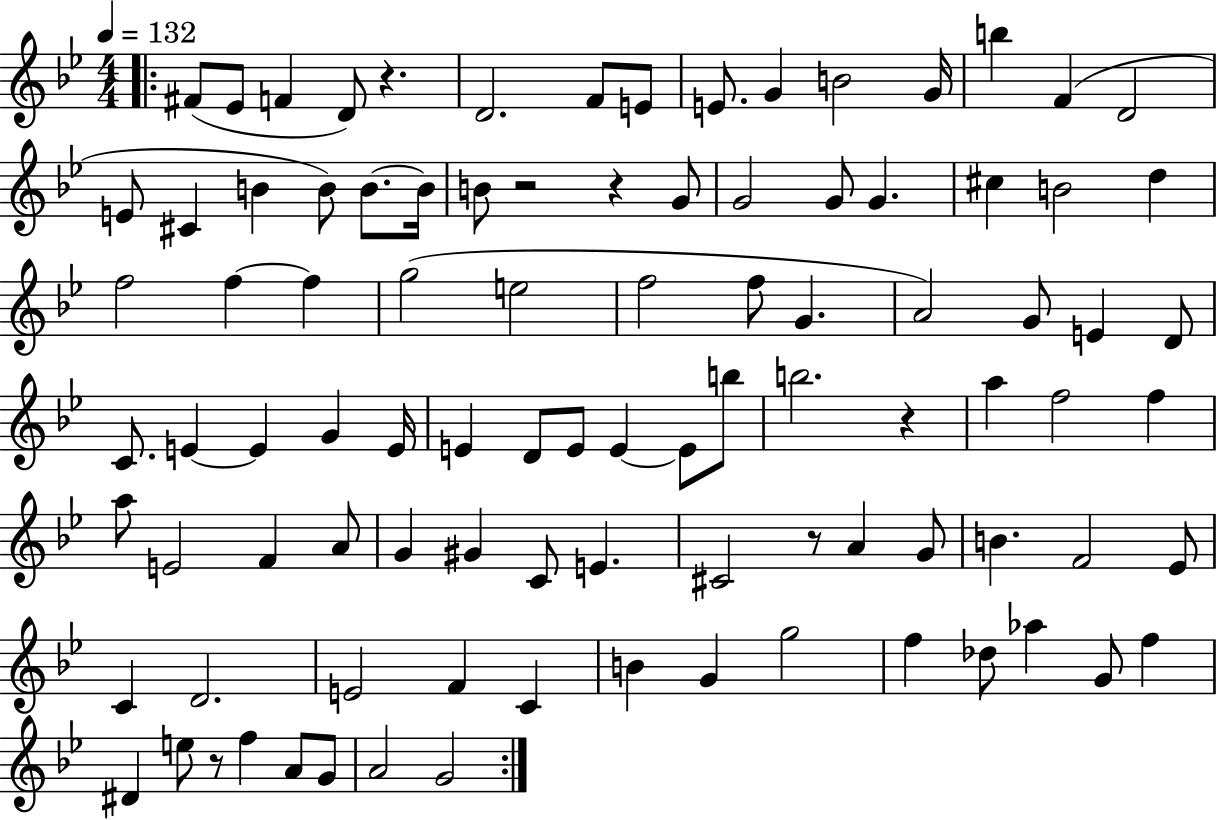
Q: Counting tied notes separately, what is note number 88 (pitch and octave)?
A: A4